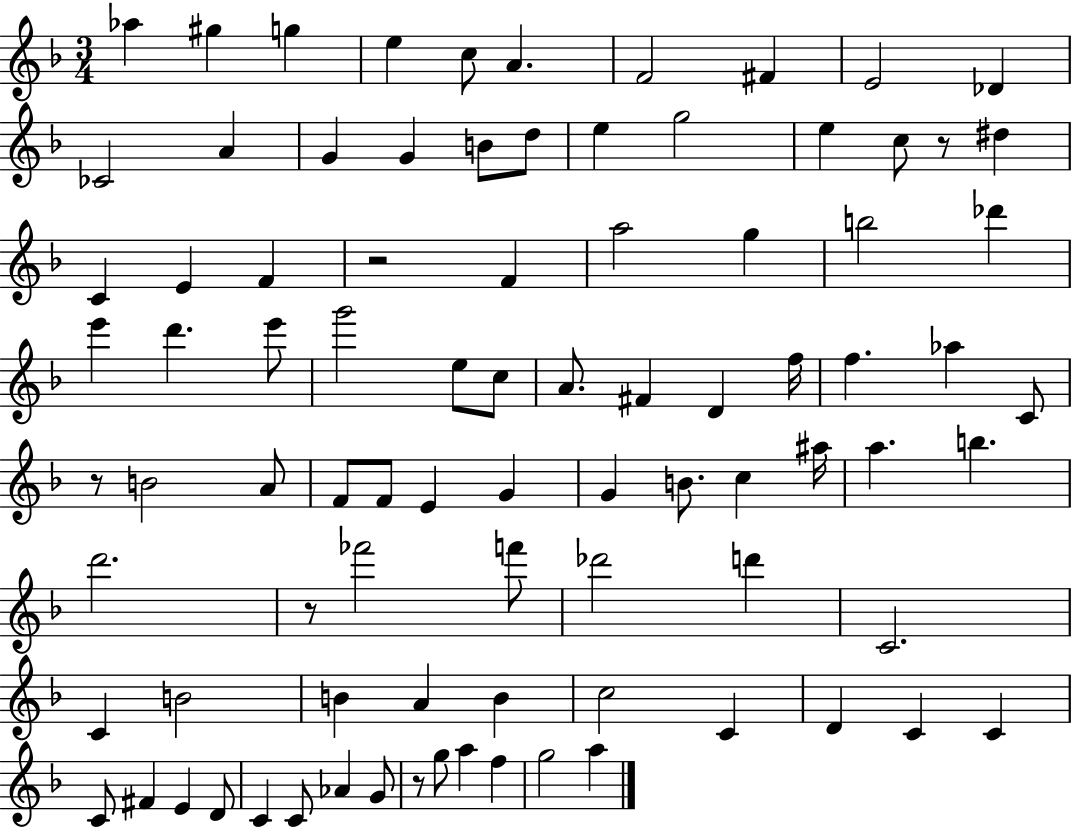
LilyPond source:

{
  \clef treble
  \numericTimeSignature
  \time 3/4
  \key f \major
  aes''4 gis''4 g''4 | e''4 c''8 a'4. | f'2 fis'4 | e'2 des'4 | \break ces'2 a'4 | g'4 g'4 b'8 d''8 | e''4 g''2 | e''4 c''8 r8 dis''4 | \break c'4 e'4 f'4 | r2 f'4 | a''2 g''4 | b''2 des'''4 | \break e'''4 d'''4. e'''8 | g'''2 e''8 c''8 | a'8. fis'4 d'4 f''16 | f''4. aes''4 c'8 | \break r8 b'2 a'8 | f'8 f'8 e'4 g'4 | g'4 b'8. c''4 ais''16 | a''4. b''4. | \break d'''2. | r8 fes'''2 f'''8 | des'''2 d'''4 | c'2. | \break c'4 b'2 | b'4 a'4 b'4 | c''2 c'4 | d'4 c'4 c'4 | \break c'8 fis'4 e'4 d'8 | c'4 c'8 aes'4 g'8 | r8 g''8 a''4 f''4 | g''2 a''4 | \break \bar "|."
}